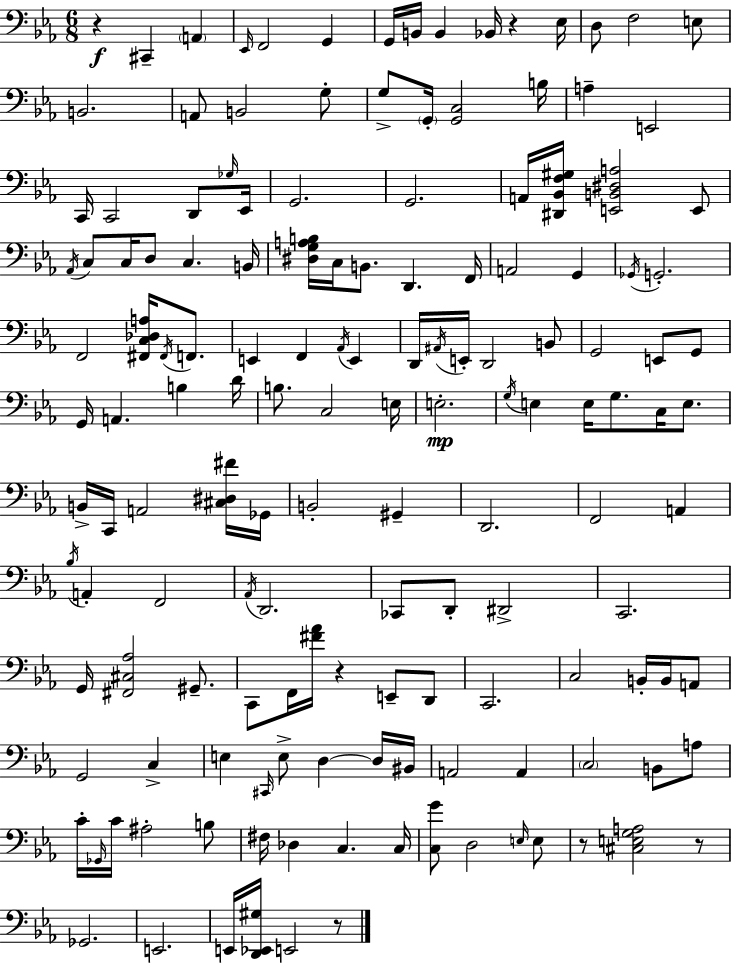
R/q C#2/q A2/q {Eb2/s} F2/h G2/q G2/s B2/s B2/q Bb2/s R/q Eb3/s D3/e F3/h E3/e B2/h. A2/e B2/h G3/e G3/e G2/s [G2,C3]/h B3/s A3/q E2/h C2/s C2/h D2/e {Gb3/s} Eb2/s G2/h. G2/h. A2/s [D#2,Bb2,F3,G#3]/s [E2,B2,D#3,A3]/h E2/e {Ab2/s} C3/e C3/s D3/e C3/q. B2/s [D#3,G3,A3,B3]/s C3/s B2/e. D2/q. F2/s A2/h G2/q {Gb2/s} G2/h. F2/h [F#2,C3,Db3,A3]/s {F#2/s} F2/e. E2/q F2/q {Ab2/s} E2/q D2/s {A#2/s} E2/s D2/h B2/e G2/h E2/e G2/e G2/s A2/q. B3/q D4/s B3/e. C3/h E3/s E3/h. {G3/s} E3/q E3/s G3/e. C3/s E3/e. B2/s C2/s A2/h [C#3,D#3,F#4]/s Gb2/s B2/h G#2/q D2/h. F2/h A2/q {Bb3/s} A2/q F2/h {Ab2/s} D2/h. Cb2/e D2/e D#2/h C2/h. G2/s [F#2,C#3,Ab3]/h G#2/e. C2/e F2/s [F#4,Ab4]/s R/q E2/e D2/e C2/h. C3/h B2/s B2/s A2/e G2/h C3/q E3/q {C#2/s} E3/e D3/q D3/s B#2/s A2/h A2/q C3/h B2/e A3/e C4/s {Gb2/s} C4/s A#3/h B3/e F#3/s Db3/q C3/q. C3/s [C3,G4]/e D3/h {E3/s} E3/e R/e [C#3,E3,G3,A3]/h R/e Gb2/h. E2/h. E2/s [D2,Eb2,G#3]/s E2/h R/e